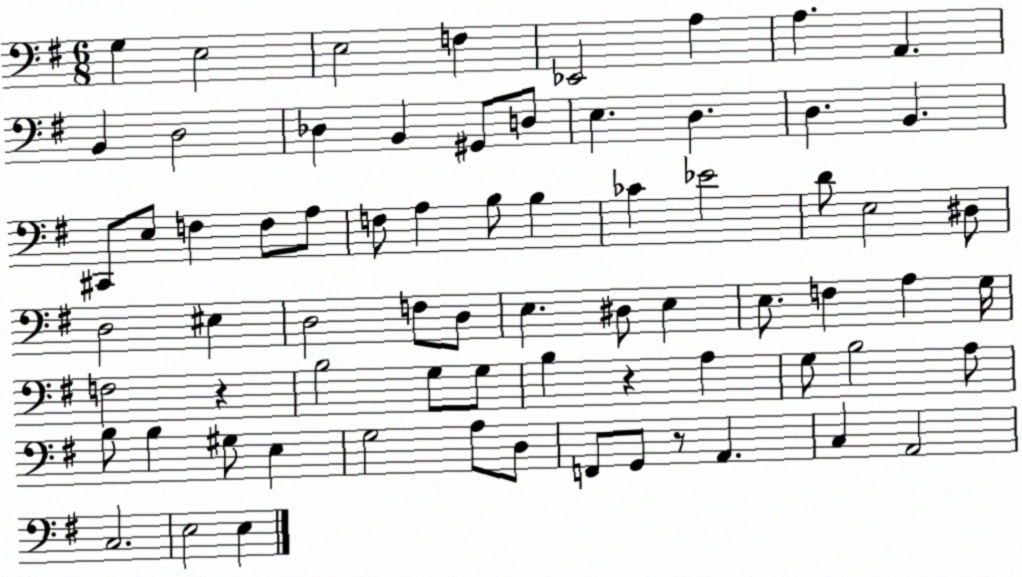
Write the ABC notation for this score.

X:1
T:
M:6/8
L:1/8
K:G clef=bass
G,2 E,4 | E,4 =F,2 | _E,,4 A,2 | A,3 A,,3 |
B,,2 D,4 | _D,2 B,,2 ^G,, =D, | E,3 D,3 | D,3 B,,3 |
^C,, E, =F,2 =F, A, | =F, A,2 B, B,2 | _C2 _E4 | D E,4 ^D, |
D,4 ^E,2 | D,4 =F, D, | E,3 ^D, E,2 | E,3/2 =F,2 A,2 G,/2 |
=F,4 z2 | B,4 G, G, | B,2 z2 A,2 | G, B,4 A, |
B, B,2 ^G, E,2 | G,4 A, D, | =F,, G,, z A,,3 | C,2 A,,4 |
C,6 | E,4 E,2 |]